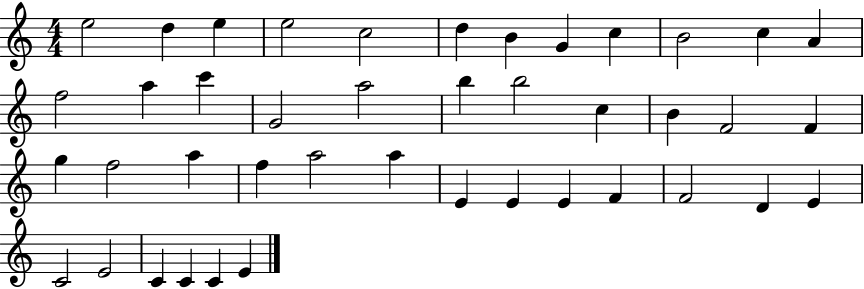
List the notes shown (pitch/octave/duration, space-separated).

E5/h D5/q E5/q E5/h C5/h D5/q B4/q G4/q C5/q B4/h C5/q A4/q F5/h A5/q C6/q G4/h A5/h B5/q B5/h C5/q B4/q F4/h F4/q G5/q F5/h A5/q F5/q A5/h A5/q E4/q E4/q E4/q F4/q F4/h D4/q E4/q C4/h E4/h C4/q C4/q C4/q E4/q